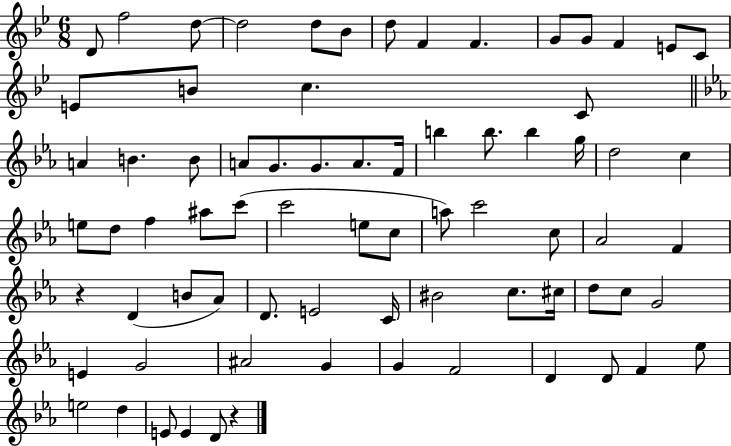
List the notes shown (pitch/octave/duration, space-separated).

D4/e F5/h D5/e D5/h D5/e Bb4/e D5/e F4/q F4/q. G4/e G4/e F4/q E4/e C4/e E4/e B4/e C5/q. C4/e A4/q B4/q. B4/e A4/e G4/e. G4/e. A4/e. F4/s B5/q B5/e. B5/q G5/s D5/h C5/q E5/e D5/e F5/q A#5/e C6/e C6/h E5/e C5/e A5/e C6/h C5/e Ab4/h F4/q R/q D4/q B4/e Ab4/e D4/e. E4/h C4/s B#4/h C5/e. C#5/s D5/e C5/e G4/h E4/q G4/h A#4/h G4/q G4/q F4/h D4/q D4/e F4/q Eb5/e E5/h D5/q E4/e E4/q D4/e R/q